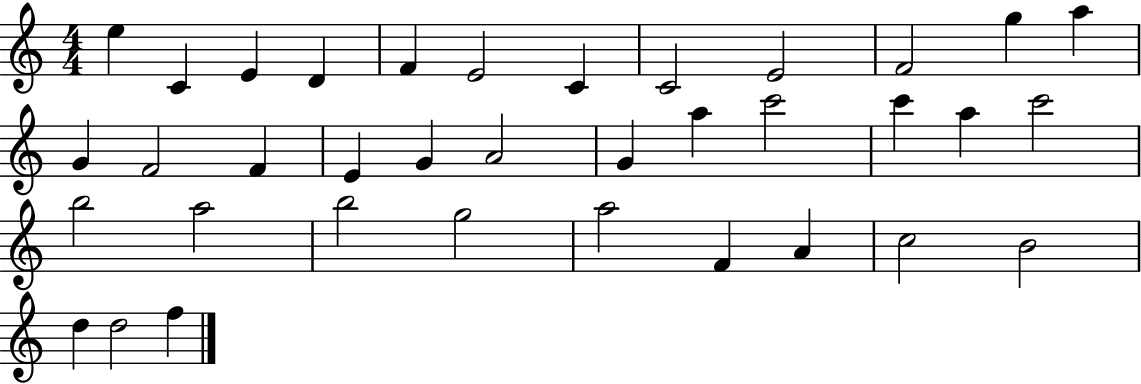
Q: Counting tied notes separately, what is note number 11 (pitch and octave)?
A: G5